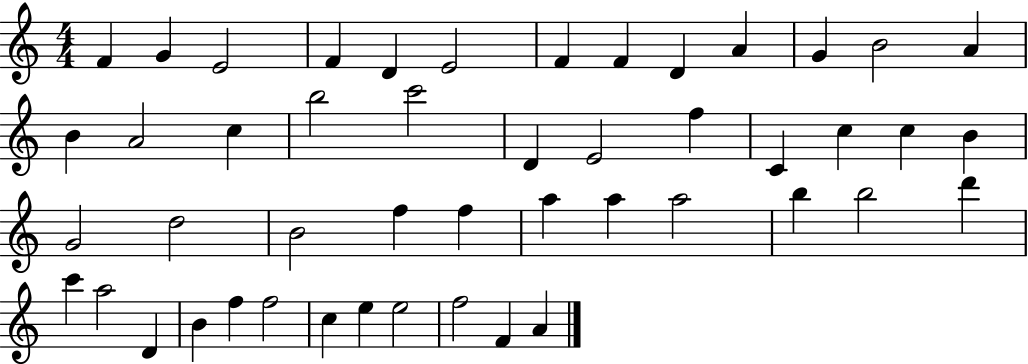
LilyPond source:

{
  \clef treble
  \numericTimeSignature
  \time 4/4
  \key c \major
  f'4 g'4 e'2 | f'4 d'4 e'2 | f'4 f'4 d'4 a'4 | g'4 b'2 a'4 | \break b'4 a'2 c''4 | b''2 c'''2 | d'4 e'2 f''4 | c'4 c''4 c''4 b'4 | \break g'2 d''2 | b'2 f''4 f''4 | a''4 a''4 a''2 | b''4 b''2 d'''4 | \break c'''4 a''2 d'4 | b'4 f''4 f''2 | c''4 e''4 e''2 | f''2 f'4 a'4 | \break \bar "|."
}